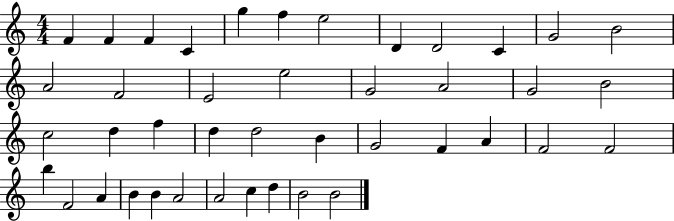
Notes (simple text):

F4/q F4/q F4/q C4/q G5/q F5/q E5/h D4/q D4/h C4/q G4/h B4/h A4/h F4/h E4/h E5/h G4/h A4/h G4/h B4/h C5/h D5/q F5/q D5/q D5/h B4/q G4/h F4/q A4/q F4/h F4/h B5/q F4/h A4/q B4/q B4/q A4/h A4/h C5/q D5/q B4/h B4/h